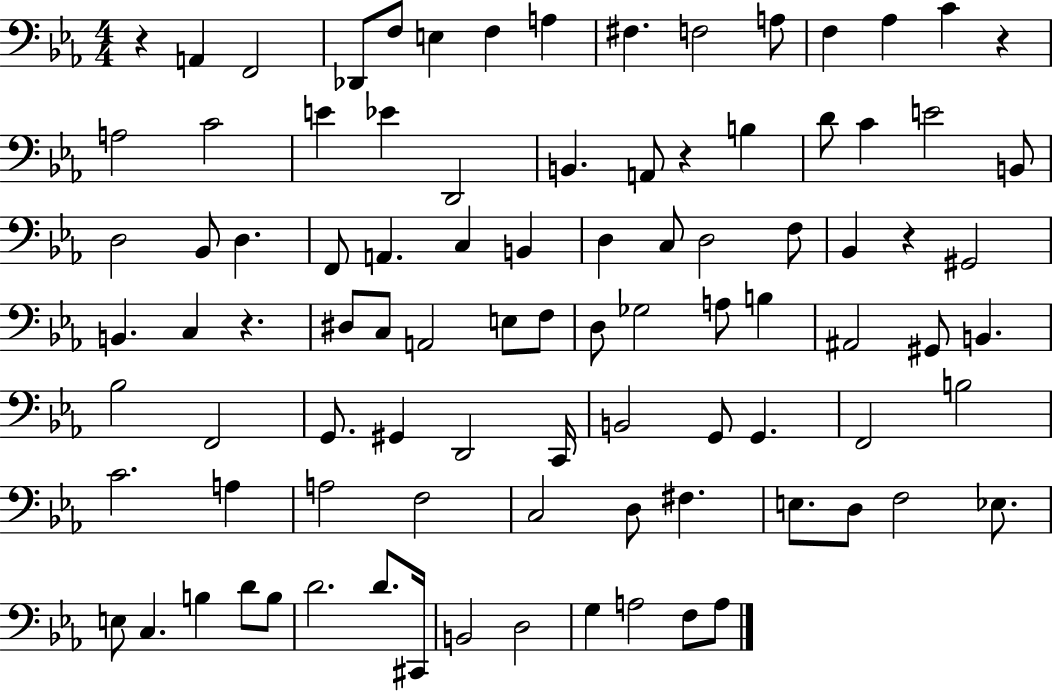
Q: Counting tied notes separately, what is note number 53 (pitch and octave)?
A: Bb3